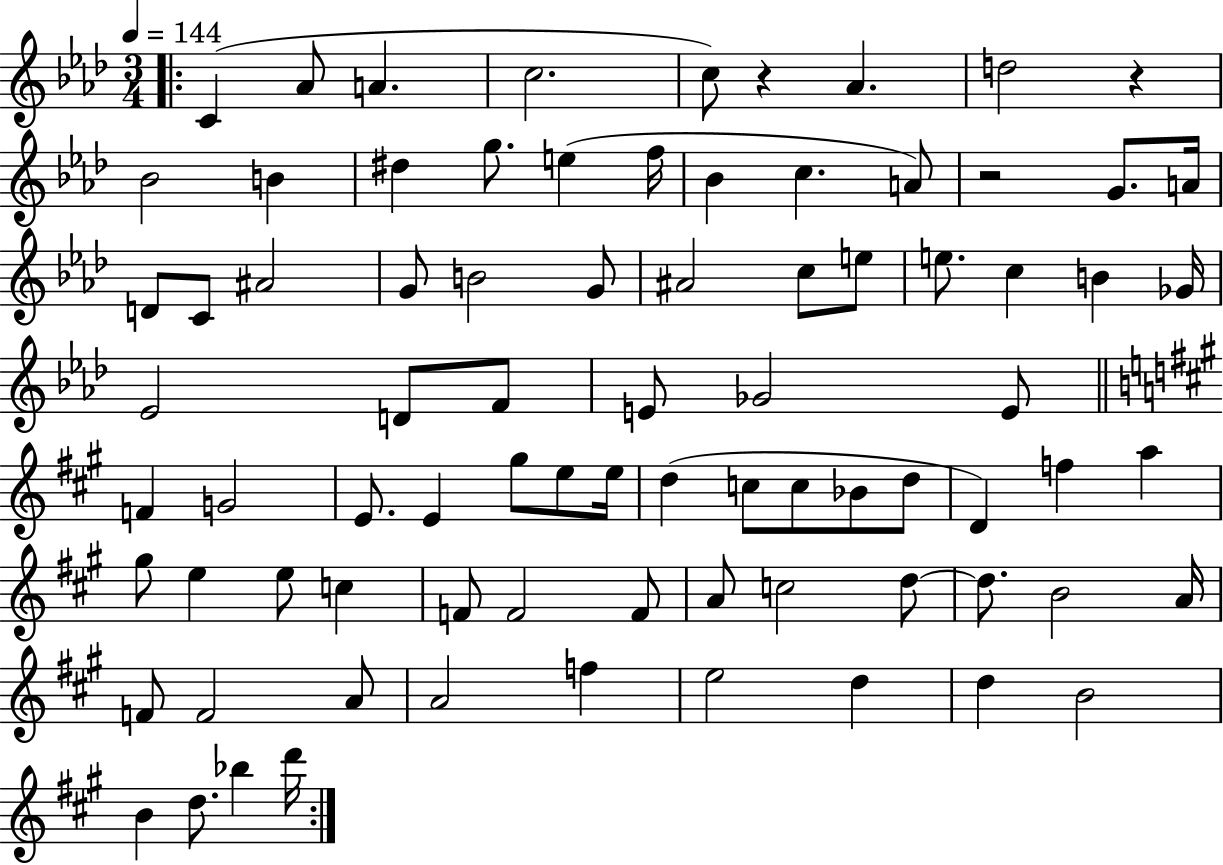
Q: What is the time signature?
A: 3/4